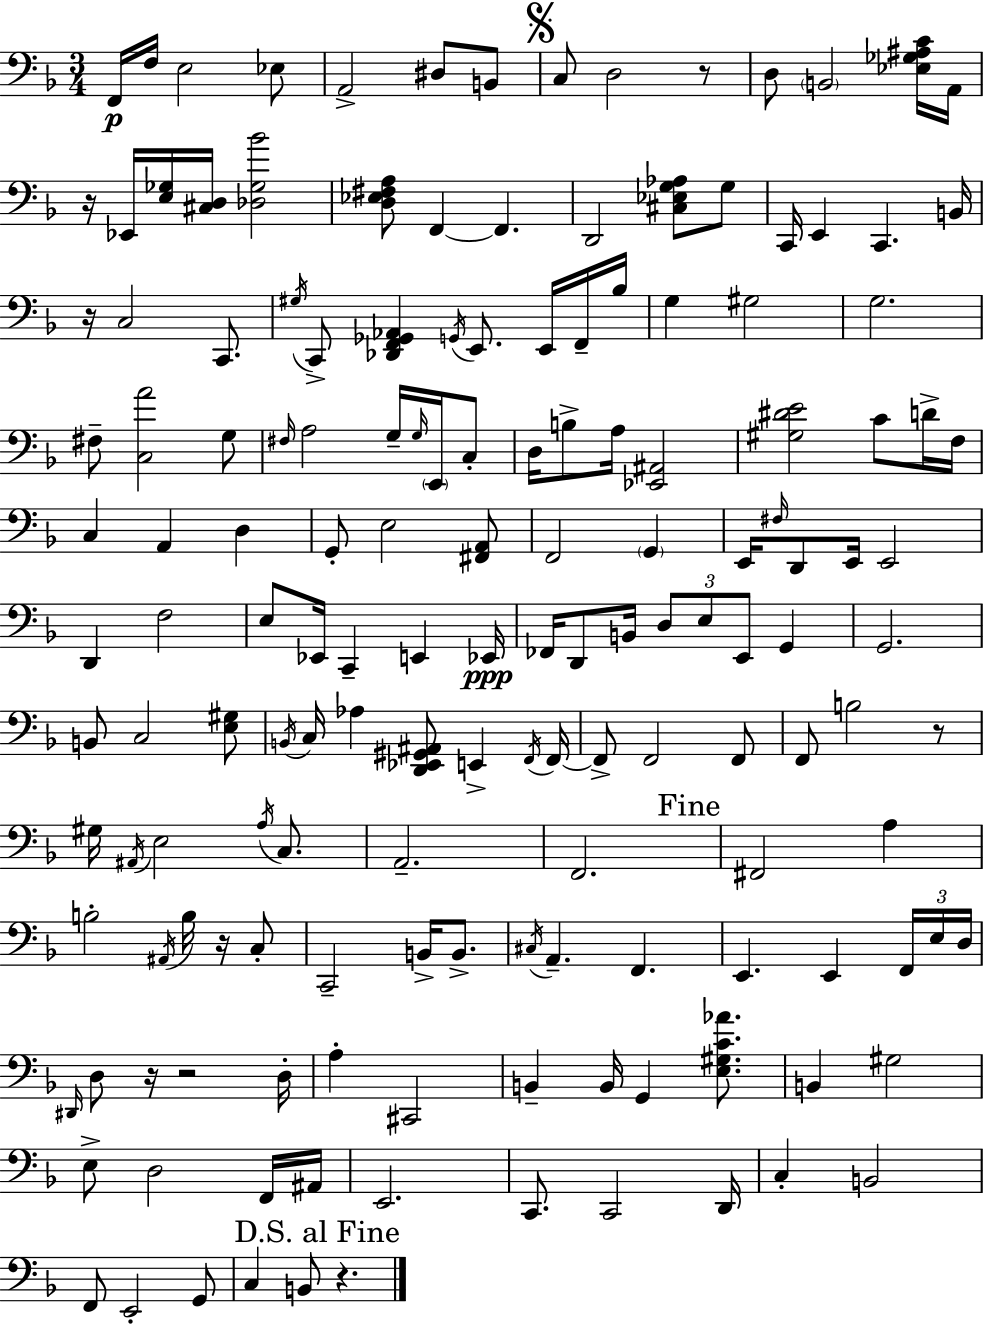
X:1
T:
M:3/4
L:1/8
K:F clef=bass
!p!F,,/2 F,/2 E,4 _E, | !accent!A,,4 ^D, =B,, !segno!| C, D,4 z | D, =B,,4 [_E,_G,^A,C]/2 =A,,/2 |
z/2 _E,,/2 [=E,_G,]/2 [^C,D,]/2 [_D,_G,B]4 | [D,_E,^F,A,] =F,,2- =F,,3 | D,,4 [^C,_E,G,_A,] G, | C,,/2 E,,2 C,,3 =B,,/2 |
z/2 C,4 C,,3/2 | {/^G,/2} !accent!C,, [_D,,F,,_G,,_A,,]2 {/=G,,/2} E,,3/2 E,,/2 !tenuto!F,,/2 B,/2 | G,2 ^G,4 | G,6 |
!tenuto!^F, [C,A]4 G, | {^F,/2} A,4 !tenuto!G,/2 {G,/2} E,,/2 .C, | D,/2 !accent!=B, A,/2 [_E,,^A,,]4 | [^G,^DE]4 C !accent!=D/2 F,/2 |
C,2 A,,2 D,2 | .G,, E,4 [^F,,A,,] | F,,4 G,,2 | E,,/2 {^F,/2} D,, E,,/2 E,,4 |
D,,2 F,4 | E, _E,,/2 !tenuto!C,,2 =E,,2 !ppp!_E,,/2 | _F,,/2 D,, =B,,/2 (3D, E, E,, G,,2 | G,,6 |
=B,, C,4 [E,^G,] | {/=B,,/2} C,/2 _A,2 [D,,_E,,^G,,^A,,] !accent!=E,,2 {/F,,/2} F,,/2- | !accent!F,, F,,4 F,, | F,, =B,4 z |
^G,/2 {/^A,,/2} E,4 {/=A,/2} C,3/2 | !tenuto!A,,6 | F,,6 "^Fine"| ^F,,4 A,2 |
.=B,4 {/^A,,/2} =B,/2 z/2 .C, | !tenuto!C,,4 !accent!=B,,/2 !accent!=B,,3/2 | {/^C,/2} !tenuto!A,,3 F,,3 | E,,3 E,,2 (3F,,/2 E,/2 D,/2 |
{^D,,/2} =D, z/2 z4 .=D,/2 | .A,2 ^C,,4 | !tenuto!=B,,2 =B,,/2 G,,2 [E,^G,C_A]3/2 | =B,,2 ^G,4 |
!accent!E, D,4 F,,/2 ^A,,/2 | E,,6 | C,,3/2 C,,4 D,,/2 | .C,2 =B,,4 |
F,, .E,,4 G,, | C,2 =B,, z3 "^D.S. al Fine"|]